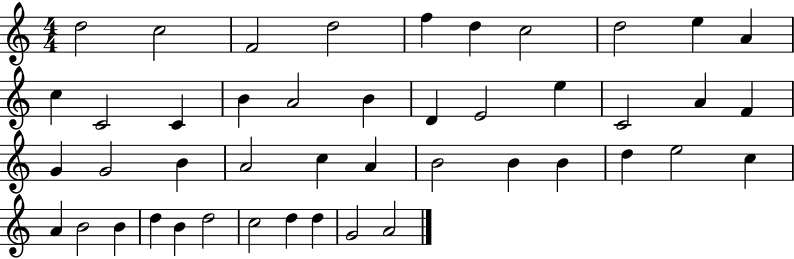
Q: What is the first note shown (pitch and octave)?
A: D5